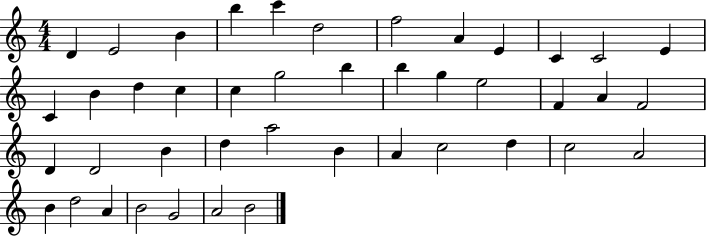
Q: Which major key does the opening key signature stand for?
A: C major